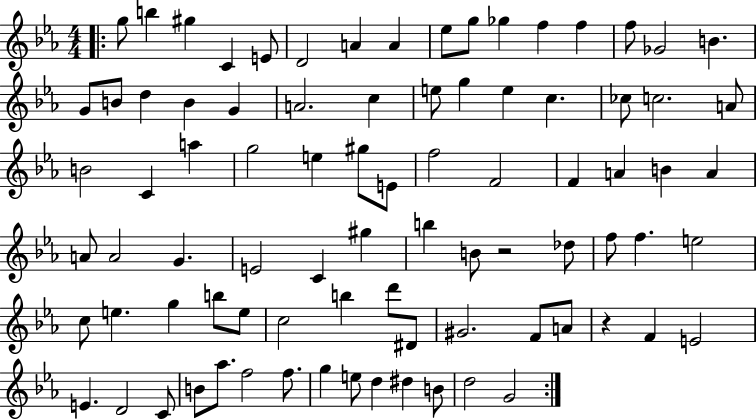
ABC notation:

X:1
T:
M:4/4
L:1/8
K:Eb
|: g =b2 ^g2 C2 =E | D4 =A2 =A2 | e g _g2 f2 f2 | f _G4 =B3 |
G =B d2 =B2 G2 | =A6 c2 | =e g2 =e2 c3 | _c =c6 =A |
=B4 C2 =a2 | g4 =e2 ^g =E | f4 F4 | F2 =A2 =B2 =A2 |
=A =A4 G3 | =E4 C2 ^g2 | =b2 =B z4 _d | f f3 =e4 |
c =e3 g2 =b =e | c4 =b2 d' ^D | ^G6 F =A | z2 F2 =E4 |
=E3 D4 C | =B a3/2 f4 f3/2 | g2 =e d2 ^d2 =B | d4 G4 :|